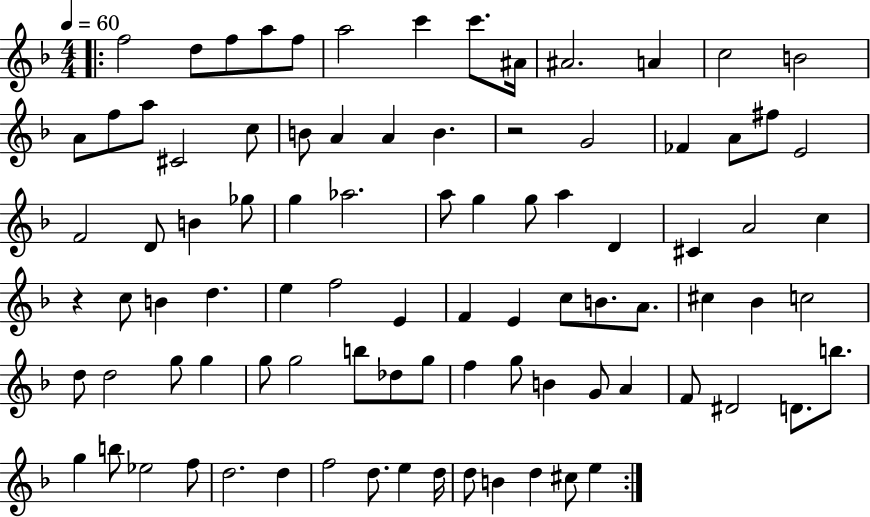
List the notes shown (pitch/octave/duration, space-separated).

F5/h D5/e F5/e A5/e F5/e A5/h C6/q C6/e. A#4/s A#4/h. A4/q C5/h B4/h A4/e F5/e A5/e C#4/h C5/e B4/e A4/q A4/q B4/q. R/h G4/h Fb4/q A4/e F#5/e E4/h F4/h D4/e B4/q Gb5/e G5/q Ab5/h. A5/e G5/q G5/e A5/q D4/q C#4/q A4/h C5/q R/q C5/e B4/q D5/q. E5/q F5/h E4/q F4/q E4/q C5/e B4/e. A4/e. C#5/q Bb4/q C5/h D5/e D5/h G5/e G5/q G5/e G5/h B5/e Db5/e G5/e F5/q G5/e B4/q G4/e A4/q F4/e D#4/h D4/e. B5/e. G5/q B5/e Eb5/h F5/e D5/h. D5/q F5/h D5/e. E5/q D5/s D5/e B4/q D5/q C#5/e E5/q